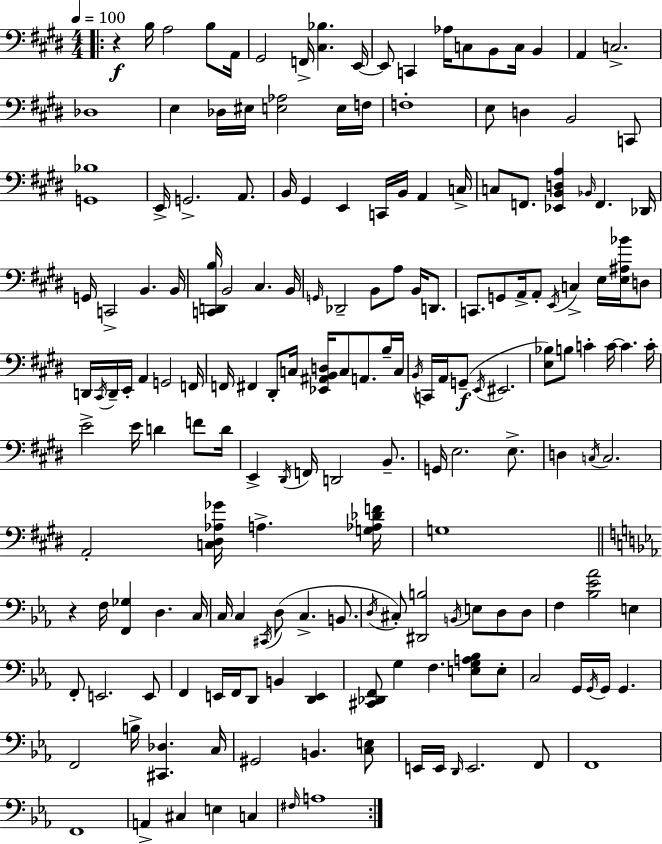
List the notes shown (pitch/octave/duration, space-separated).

R/q B3/s A3/h B3/e A2/s G#2/h F2/s [C#3,Bb3]/q. E2/s E2/e C2/q Ab3/s C3/e B2/e C3/s B2/q A2/q C3/h. Db3/w E3/q Db3/s E#3/s [E3,Ab3]/h E3/s F3/s F3/w E3/e D3/q B2/h C2/e [G2,Bb3]/w E2/s G2/h. A2/e. B2/s G#2/q E2/q C2/s B2/s A2/q C3/s C3/e F2/e. [Eb2,B2,D3,A3]/q {Bb2/s} F2/q. Db2/s G2/s C2/h B2/q. B2/s [C2,D2,B3]/s B2/h C#3/q. B2/s {G2/s} Db2/h B2/e A3/e B2/s D2/e. C2/e. G2/e A2/s A2/e {E2/s} C3/q E3/s [E3,A#3,Bb4]/s D3/e D2/s {C#2/s} D2/s E2/s A2/q G2/h F2/s F2/s F#2/q D#2/e C3/s [Eb2,A#2,B2,D3]/s C3/e A2/e. B3/s C3/s {B2/s} C2/s A2/s G2/e {E2/s} E#2/h. [E3,Bb3]/e B3/e C4/q C4/s C4/q. C4/s E4/h E4/s D4/q F4/e D4/s E2/q {D#2/s} F2/s D2/h B2/e. G2/s E3/h. E3/e. D3/q {C3/s} C3/h. A2/h [C3,D#3,Ab3,Gb4]/s A3/q. [G3,Ab3,Db4,F4]/s G3/w R/q F3/s [F2,Gb3]/q D3/q. C3/s C3/s C3/q {C#2/s} D3/e C3/q. B2/e. {D3/s} C#3/e [D#2,B3]/h {B2/s} E3/e D3/e D3/e F3/q [Bb3,Eb4,Ab4]/h E3/q F2/e E2/h. E2/e F2/q E2/s F2/s D2/e B2/q [D2,E2]/q [C#2,Db2,F2]/e G3/q F3/q. [E3,G3,A3,Bb3]/e E3/e C3/h G2/s {G2/s} G2/s G2/q. F2/h B3/s [C#2,Db3]/q. C3/s G#2/h B2/q. [C3,E3]/e E2/s E2/s {D2/s} E2/h. F2/e F2/w F2/w A2/q C#3/q E3/q C3/q {F#3/s} A3/w